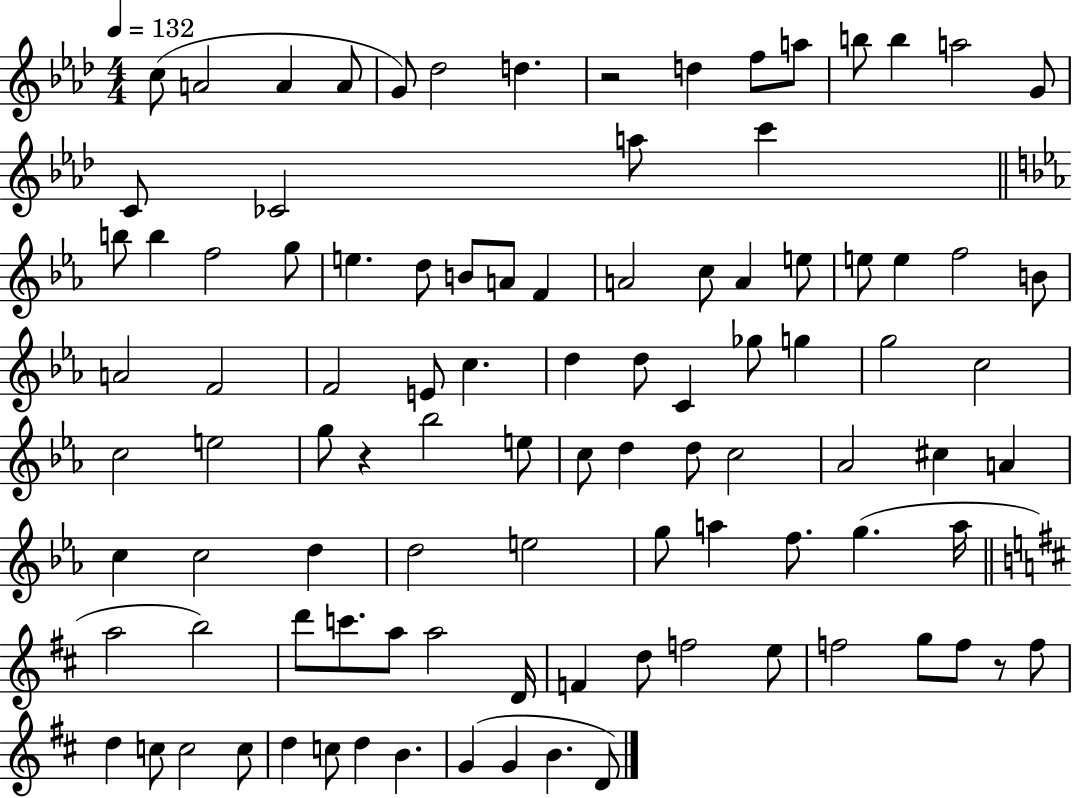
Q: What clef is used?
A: treble